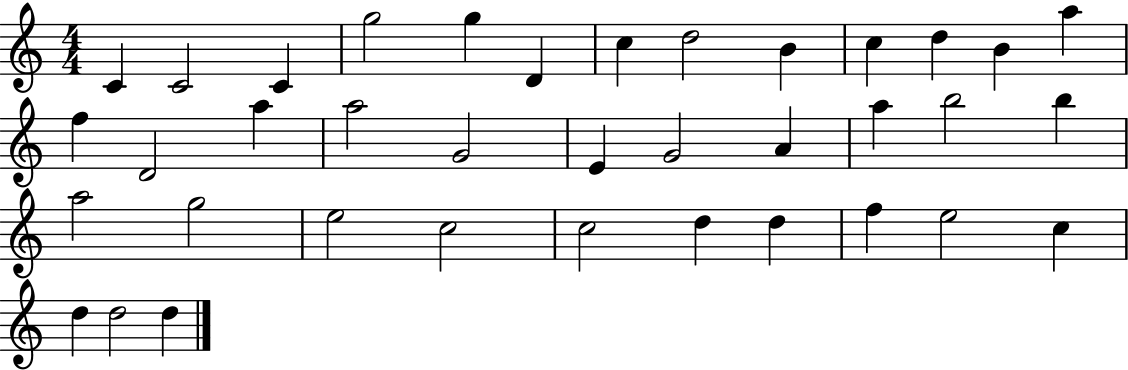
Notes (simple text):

C4/q C4/h C4/q G5/h G5/q D4/q C5/q D5/h B4/q C5/q D5/q B4/q A5/q F5/q D4/h A5/q A5/h G4/h E4/q G4/h A4/q A5/q B5/h B5/q A5/h G5/h E5/h C5/h C5/h D5/q D5/q F5/q E5/h C5/q D5/q D5/h D5/q